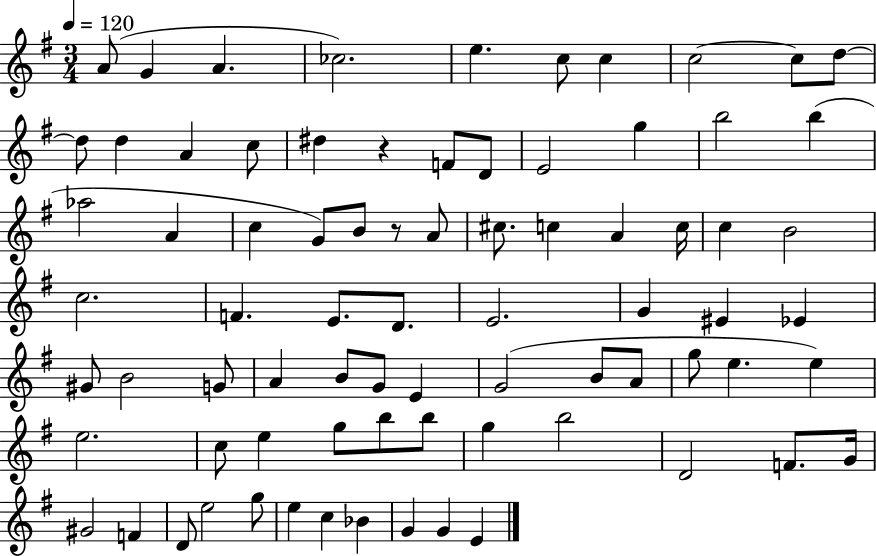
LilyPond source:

{
  \clef treble
  \numericTimeSignature
  \time 3/4
  \key g \major
  \tempo 4 = 120
  a'8( g'4 a'4. | ces''2.) | e''4. c''8 c''4 | c''2~ c''8 d''8~ | \break d''8 d''4 a'4 c''8 | dis''4 r4 f'8 d'8 | e'2 g''4 | b''2 b''4( | \break aes''2 a'4 | c''4 g'8) b'8 r8 a'8 | cis''8. c''4 a'4 c''16 | c''4 b'2 | \break c''2. | f'4. e'8. d'8. | e'2. | g'4 eis'4 ees'4 | \break gis'8 b'2 g'8 | a'4 b'8 g'8 e'4 | g'2( b'8 a'8 | g''8 e''4. e''4) | \break e''2. | c''8 e''4 g''8 b''8 b''8 | g''4 b''2 | d'2 f'8. g'16 | \break gis'2 f'4 | d'8 e''2 g''8 | e''4 c''4 bes'4 | g'4 g'4 e'4 | \break \bar "|."
}